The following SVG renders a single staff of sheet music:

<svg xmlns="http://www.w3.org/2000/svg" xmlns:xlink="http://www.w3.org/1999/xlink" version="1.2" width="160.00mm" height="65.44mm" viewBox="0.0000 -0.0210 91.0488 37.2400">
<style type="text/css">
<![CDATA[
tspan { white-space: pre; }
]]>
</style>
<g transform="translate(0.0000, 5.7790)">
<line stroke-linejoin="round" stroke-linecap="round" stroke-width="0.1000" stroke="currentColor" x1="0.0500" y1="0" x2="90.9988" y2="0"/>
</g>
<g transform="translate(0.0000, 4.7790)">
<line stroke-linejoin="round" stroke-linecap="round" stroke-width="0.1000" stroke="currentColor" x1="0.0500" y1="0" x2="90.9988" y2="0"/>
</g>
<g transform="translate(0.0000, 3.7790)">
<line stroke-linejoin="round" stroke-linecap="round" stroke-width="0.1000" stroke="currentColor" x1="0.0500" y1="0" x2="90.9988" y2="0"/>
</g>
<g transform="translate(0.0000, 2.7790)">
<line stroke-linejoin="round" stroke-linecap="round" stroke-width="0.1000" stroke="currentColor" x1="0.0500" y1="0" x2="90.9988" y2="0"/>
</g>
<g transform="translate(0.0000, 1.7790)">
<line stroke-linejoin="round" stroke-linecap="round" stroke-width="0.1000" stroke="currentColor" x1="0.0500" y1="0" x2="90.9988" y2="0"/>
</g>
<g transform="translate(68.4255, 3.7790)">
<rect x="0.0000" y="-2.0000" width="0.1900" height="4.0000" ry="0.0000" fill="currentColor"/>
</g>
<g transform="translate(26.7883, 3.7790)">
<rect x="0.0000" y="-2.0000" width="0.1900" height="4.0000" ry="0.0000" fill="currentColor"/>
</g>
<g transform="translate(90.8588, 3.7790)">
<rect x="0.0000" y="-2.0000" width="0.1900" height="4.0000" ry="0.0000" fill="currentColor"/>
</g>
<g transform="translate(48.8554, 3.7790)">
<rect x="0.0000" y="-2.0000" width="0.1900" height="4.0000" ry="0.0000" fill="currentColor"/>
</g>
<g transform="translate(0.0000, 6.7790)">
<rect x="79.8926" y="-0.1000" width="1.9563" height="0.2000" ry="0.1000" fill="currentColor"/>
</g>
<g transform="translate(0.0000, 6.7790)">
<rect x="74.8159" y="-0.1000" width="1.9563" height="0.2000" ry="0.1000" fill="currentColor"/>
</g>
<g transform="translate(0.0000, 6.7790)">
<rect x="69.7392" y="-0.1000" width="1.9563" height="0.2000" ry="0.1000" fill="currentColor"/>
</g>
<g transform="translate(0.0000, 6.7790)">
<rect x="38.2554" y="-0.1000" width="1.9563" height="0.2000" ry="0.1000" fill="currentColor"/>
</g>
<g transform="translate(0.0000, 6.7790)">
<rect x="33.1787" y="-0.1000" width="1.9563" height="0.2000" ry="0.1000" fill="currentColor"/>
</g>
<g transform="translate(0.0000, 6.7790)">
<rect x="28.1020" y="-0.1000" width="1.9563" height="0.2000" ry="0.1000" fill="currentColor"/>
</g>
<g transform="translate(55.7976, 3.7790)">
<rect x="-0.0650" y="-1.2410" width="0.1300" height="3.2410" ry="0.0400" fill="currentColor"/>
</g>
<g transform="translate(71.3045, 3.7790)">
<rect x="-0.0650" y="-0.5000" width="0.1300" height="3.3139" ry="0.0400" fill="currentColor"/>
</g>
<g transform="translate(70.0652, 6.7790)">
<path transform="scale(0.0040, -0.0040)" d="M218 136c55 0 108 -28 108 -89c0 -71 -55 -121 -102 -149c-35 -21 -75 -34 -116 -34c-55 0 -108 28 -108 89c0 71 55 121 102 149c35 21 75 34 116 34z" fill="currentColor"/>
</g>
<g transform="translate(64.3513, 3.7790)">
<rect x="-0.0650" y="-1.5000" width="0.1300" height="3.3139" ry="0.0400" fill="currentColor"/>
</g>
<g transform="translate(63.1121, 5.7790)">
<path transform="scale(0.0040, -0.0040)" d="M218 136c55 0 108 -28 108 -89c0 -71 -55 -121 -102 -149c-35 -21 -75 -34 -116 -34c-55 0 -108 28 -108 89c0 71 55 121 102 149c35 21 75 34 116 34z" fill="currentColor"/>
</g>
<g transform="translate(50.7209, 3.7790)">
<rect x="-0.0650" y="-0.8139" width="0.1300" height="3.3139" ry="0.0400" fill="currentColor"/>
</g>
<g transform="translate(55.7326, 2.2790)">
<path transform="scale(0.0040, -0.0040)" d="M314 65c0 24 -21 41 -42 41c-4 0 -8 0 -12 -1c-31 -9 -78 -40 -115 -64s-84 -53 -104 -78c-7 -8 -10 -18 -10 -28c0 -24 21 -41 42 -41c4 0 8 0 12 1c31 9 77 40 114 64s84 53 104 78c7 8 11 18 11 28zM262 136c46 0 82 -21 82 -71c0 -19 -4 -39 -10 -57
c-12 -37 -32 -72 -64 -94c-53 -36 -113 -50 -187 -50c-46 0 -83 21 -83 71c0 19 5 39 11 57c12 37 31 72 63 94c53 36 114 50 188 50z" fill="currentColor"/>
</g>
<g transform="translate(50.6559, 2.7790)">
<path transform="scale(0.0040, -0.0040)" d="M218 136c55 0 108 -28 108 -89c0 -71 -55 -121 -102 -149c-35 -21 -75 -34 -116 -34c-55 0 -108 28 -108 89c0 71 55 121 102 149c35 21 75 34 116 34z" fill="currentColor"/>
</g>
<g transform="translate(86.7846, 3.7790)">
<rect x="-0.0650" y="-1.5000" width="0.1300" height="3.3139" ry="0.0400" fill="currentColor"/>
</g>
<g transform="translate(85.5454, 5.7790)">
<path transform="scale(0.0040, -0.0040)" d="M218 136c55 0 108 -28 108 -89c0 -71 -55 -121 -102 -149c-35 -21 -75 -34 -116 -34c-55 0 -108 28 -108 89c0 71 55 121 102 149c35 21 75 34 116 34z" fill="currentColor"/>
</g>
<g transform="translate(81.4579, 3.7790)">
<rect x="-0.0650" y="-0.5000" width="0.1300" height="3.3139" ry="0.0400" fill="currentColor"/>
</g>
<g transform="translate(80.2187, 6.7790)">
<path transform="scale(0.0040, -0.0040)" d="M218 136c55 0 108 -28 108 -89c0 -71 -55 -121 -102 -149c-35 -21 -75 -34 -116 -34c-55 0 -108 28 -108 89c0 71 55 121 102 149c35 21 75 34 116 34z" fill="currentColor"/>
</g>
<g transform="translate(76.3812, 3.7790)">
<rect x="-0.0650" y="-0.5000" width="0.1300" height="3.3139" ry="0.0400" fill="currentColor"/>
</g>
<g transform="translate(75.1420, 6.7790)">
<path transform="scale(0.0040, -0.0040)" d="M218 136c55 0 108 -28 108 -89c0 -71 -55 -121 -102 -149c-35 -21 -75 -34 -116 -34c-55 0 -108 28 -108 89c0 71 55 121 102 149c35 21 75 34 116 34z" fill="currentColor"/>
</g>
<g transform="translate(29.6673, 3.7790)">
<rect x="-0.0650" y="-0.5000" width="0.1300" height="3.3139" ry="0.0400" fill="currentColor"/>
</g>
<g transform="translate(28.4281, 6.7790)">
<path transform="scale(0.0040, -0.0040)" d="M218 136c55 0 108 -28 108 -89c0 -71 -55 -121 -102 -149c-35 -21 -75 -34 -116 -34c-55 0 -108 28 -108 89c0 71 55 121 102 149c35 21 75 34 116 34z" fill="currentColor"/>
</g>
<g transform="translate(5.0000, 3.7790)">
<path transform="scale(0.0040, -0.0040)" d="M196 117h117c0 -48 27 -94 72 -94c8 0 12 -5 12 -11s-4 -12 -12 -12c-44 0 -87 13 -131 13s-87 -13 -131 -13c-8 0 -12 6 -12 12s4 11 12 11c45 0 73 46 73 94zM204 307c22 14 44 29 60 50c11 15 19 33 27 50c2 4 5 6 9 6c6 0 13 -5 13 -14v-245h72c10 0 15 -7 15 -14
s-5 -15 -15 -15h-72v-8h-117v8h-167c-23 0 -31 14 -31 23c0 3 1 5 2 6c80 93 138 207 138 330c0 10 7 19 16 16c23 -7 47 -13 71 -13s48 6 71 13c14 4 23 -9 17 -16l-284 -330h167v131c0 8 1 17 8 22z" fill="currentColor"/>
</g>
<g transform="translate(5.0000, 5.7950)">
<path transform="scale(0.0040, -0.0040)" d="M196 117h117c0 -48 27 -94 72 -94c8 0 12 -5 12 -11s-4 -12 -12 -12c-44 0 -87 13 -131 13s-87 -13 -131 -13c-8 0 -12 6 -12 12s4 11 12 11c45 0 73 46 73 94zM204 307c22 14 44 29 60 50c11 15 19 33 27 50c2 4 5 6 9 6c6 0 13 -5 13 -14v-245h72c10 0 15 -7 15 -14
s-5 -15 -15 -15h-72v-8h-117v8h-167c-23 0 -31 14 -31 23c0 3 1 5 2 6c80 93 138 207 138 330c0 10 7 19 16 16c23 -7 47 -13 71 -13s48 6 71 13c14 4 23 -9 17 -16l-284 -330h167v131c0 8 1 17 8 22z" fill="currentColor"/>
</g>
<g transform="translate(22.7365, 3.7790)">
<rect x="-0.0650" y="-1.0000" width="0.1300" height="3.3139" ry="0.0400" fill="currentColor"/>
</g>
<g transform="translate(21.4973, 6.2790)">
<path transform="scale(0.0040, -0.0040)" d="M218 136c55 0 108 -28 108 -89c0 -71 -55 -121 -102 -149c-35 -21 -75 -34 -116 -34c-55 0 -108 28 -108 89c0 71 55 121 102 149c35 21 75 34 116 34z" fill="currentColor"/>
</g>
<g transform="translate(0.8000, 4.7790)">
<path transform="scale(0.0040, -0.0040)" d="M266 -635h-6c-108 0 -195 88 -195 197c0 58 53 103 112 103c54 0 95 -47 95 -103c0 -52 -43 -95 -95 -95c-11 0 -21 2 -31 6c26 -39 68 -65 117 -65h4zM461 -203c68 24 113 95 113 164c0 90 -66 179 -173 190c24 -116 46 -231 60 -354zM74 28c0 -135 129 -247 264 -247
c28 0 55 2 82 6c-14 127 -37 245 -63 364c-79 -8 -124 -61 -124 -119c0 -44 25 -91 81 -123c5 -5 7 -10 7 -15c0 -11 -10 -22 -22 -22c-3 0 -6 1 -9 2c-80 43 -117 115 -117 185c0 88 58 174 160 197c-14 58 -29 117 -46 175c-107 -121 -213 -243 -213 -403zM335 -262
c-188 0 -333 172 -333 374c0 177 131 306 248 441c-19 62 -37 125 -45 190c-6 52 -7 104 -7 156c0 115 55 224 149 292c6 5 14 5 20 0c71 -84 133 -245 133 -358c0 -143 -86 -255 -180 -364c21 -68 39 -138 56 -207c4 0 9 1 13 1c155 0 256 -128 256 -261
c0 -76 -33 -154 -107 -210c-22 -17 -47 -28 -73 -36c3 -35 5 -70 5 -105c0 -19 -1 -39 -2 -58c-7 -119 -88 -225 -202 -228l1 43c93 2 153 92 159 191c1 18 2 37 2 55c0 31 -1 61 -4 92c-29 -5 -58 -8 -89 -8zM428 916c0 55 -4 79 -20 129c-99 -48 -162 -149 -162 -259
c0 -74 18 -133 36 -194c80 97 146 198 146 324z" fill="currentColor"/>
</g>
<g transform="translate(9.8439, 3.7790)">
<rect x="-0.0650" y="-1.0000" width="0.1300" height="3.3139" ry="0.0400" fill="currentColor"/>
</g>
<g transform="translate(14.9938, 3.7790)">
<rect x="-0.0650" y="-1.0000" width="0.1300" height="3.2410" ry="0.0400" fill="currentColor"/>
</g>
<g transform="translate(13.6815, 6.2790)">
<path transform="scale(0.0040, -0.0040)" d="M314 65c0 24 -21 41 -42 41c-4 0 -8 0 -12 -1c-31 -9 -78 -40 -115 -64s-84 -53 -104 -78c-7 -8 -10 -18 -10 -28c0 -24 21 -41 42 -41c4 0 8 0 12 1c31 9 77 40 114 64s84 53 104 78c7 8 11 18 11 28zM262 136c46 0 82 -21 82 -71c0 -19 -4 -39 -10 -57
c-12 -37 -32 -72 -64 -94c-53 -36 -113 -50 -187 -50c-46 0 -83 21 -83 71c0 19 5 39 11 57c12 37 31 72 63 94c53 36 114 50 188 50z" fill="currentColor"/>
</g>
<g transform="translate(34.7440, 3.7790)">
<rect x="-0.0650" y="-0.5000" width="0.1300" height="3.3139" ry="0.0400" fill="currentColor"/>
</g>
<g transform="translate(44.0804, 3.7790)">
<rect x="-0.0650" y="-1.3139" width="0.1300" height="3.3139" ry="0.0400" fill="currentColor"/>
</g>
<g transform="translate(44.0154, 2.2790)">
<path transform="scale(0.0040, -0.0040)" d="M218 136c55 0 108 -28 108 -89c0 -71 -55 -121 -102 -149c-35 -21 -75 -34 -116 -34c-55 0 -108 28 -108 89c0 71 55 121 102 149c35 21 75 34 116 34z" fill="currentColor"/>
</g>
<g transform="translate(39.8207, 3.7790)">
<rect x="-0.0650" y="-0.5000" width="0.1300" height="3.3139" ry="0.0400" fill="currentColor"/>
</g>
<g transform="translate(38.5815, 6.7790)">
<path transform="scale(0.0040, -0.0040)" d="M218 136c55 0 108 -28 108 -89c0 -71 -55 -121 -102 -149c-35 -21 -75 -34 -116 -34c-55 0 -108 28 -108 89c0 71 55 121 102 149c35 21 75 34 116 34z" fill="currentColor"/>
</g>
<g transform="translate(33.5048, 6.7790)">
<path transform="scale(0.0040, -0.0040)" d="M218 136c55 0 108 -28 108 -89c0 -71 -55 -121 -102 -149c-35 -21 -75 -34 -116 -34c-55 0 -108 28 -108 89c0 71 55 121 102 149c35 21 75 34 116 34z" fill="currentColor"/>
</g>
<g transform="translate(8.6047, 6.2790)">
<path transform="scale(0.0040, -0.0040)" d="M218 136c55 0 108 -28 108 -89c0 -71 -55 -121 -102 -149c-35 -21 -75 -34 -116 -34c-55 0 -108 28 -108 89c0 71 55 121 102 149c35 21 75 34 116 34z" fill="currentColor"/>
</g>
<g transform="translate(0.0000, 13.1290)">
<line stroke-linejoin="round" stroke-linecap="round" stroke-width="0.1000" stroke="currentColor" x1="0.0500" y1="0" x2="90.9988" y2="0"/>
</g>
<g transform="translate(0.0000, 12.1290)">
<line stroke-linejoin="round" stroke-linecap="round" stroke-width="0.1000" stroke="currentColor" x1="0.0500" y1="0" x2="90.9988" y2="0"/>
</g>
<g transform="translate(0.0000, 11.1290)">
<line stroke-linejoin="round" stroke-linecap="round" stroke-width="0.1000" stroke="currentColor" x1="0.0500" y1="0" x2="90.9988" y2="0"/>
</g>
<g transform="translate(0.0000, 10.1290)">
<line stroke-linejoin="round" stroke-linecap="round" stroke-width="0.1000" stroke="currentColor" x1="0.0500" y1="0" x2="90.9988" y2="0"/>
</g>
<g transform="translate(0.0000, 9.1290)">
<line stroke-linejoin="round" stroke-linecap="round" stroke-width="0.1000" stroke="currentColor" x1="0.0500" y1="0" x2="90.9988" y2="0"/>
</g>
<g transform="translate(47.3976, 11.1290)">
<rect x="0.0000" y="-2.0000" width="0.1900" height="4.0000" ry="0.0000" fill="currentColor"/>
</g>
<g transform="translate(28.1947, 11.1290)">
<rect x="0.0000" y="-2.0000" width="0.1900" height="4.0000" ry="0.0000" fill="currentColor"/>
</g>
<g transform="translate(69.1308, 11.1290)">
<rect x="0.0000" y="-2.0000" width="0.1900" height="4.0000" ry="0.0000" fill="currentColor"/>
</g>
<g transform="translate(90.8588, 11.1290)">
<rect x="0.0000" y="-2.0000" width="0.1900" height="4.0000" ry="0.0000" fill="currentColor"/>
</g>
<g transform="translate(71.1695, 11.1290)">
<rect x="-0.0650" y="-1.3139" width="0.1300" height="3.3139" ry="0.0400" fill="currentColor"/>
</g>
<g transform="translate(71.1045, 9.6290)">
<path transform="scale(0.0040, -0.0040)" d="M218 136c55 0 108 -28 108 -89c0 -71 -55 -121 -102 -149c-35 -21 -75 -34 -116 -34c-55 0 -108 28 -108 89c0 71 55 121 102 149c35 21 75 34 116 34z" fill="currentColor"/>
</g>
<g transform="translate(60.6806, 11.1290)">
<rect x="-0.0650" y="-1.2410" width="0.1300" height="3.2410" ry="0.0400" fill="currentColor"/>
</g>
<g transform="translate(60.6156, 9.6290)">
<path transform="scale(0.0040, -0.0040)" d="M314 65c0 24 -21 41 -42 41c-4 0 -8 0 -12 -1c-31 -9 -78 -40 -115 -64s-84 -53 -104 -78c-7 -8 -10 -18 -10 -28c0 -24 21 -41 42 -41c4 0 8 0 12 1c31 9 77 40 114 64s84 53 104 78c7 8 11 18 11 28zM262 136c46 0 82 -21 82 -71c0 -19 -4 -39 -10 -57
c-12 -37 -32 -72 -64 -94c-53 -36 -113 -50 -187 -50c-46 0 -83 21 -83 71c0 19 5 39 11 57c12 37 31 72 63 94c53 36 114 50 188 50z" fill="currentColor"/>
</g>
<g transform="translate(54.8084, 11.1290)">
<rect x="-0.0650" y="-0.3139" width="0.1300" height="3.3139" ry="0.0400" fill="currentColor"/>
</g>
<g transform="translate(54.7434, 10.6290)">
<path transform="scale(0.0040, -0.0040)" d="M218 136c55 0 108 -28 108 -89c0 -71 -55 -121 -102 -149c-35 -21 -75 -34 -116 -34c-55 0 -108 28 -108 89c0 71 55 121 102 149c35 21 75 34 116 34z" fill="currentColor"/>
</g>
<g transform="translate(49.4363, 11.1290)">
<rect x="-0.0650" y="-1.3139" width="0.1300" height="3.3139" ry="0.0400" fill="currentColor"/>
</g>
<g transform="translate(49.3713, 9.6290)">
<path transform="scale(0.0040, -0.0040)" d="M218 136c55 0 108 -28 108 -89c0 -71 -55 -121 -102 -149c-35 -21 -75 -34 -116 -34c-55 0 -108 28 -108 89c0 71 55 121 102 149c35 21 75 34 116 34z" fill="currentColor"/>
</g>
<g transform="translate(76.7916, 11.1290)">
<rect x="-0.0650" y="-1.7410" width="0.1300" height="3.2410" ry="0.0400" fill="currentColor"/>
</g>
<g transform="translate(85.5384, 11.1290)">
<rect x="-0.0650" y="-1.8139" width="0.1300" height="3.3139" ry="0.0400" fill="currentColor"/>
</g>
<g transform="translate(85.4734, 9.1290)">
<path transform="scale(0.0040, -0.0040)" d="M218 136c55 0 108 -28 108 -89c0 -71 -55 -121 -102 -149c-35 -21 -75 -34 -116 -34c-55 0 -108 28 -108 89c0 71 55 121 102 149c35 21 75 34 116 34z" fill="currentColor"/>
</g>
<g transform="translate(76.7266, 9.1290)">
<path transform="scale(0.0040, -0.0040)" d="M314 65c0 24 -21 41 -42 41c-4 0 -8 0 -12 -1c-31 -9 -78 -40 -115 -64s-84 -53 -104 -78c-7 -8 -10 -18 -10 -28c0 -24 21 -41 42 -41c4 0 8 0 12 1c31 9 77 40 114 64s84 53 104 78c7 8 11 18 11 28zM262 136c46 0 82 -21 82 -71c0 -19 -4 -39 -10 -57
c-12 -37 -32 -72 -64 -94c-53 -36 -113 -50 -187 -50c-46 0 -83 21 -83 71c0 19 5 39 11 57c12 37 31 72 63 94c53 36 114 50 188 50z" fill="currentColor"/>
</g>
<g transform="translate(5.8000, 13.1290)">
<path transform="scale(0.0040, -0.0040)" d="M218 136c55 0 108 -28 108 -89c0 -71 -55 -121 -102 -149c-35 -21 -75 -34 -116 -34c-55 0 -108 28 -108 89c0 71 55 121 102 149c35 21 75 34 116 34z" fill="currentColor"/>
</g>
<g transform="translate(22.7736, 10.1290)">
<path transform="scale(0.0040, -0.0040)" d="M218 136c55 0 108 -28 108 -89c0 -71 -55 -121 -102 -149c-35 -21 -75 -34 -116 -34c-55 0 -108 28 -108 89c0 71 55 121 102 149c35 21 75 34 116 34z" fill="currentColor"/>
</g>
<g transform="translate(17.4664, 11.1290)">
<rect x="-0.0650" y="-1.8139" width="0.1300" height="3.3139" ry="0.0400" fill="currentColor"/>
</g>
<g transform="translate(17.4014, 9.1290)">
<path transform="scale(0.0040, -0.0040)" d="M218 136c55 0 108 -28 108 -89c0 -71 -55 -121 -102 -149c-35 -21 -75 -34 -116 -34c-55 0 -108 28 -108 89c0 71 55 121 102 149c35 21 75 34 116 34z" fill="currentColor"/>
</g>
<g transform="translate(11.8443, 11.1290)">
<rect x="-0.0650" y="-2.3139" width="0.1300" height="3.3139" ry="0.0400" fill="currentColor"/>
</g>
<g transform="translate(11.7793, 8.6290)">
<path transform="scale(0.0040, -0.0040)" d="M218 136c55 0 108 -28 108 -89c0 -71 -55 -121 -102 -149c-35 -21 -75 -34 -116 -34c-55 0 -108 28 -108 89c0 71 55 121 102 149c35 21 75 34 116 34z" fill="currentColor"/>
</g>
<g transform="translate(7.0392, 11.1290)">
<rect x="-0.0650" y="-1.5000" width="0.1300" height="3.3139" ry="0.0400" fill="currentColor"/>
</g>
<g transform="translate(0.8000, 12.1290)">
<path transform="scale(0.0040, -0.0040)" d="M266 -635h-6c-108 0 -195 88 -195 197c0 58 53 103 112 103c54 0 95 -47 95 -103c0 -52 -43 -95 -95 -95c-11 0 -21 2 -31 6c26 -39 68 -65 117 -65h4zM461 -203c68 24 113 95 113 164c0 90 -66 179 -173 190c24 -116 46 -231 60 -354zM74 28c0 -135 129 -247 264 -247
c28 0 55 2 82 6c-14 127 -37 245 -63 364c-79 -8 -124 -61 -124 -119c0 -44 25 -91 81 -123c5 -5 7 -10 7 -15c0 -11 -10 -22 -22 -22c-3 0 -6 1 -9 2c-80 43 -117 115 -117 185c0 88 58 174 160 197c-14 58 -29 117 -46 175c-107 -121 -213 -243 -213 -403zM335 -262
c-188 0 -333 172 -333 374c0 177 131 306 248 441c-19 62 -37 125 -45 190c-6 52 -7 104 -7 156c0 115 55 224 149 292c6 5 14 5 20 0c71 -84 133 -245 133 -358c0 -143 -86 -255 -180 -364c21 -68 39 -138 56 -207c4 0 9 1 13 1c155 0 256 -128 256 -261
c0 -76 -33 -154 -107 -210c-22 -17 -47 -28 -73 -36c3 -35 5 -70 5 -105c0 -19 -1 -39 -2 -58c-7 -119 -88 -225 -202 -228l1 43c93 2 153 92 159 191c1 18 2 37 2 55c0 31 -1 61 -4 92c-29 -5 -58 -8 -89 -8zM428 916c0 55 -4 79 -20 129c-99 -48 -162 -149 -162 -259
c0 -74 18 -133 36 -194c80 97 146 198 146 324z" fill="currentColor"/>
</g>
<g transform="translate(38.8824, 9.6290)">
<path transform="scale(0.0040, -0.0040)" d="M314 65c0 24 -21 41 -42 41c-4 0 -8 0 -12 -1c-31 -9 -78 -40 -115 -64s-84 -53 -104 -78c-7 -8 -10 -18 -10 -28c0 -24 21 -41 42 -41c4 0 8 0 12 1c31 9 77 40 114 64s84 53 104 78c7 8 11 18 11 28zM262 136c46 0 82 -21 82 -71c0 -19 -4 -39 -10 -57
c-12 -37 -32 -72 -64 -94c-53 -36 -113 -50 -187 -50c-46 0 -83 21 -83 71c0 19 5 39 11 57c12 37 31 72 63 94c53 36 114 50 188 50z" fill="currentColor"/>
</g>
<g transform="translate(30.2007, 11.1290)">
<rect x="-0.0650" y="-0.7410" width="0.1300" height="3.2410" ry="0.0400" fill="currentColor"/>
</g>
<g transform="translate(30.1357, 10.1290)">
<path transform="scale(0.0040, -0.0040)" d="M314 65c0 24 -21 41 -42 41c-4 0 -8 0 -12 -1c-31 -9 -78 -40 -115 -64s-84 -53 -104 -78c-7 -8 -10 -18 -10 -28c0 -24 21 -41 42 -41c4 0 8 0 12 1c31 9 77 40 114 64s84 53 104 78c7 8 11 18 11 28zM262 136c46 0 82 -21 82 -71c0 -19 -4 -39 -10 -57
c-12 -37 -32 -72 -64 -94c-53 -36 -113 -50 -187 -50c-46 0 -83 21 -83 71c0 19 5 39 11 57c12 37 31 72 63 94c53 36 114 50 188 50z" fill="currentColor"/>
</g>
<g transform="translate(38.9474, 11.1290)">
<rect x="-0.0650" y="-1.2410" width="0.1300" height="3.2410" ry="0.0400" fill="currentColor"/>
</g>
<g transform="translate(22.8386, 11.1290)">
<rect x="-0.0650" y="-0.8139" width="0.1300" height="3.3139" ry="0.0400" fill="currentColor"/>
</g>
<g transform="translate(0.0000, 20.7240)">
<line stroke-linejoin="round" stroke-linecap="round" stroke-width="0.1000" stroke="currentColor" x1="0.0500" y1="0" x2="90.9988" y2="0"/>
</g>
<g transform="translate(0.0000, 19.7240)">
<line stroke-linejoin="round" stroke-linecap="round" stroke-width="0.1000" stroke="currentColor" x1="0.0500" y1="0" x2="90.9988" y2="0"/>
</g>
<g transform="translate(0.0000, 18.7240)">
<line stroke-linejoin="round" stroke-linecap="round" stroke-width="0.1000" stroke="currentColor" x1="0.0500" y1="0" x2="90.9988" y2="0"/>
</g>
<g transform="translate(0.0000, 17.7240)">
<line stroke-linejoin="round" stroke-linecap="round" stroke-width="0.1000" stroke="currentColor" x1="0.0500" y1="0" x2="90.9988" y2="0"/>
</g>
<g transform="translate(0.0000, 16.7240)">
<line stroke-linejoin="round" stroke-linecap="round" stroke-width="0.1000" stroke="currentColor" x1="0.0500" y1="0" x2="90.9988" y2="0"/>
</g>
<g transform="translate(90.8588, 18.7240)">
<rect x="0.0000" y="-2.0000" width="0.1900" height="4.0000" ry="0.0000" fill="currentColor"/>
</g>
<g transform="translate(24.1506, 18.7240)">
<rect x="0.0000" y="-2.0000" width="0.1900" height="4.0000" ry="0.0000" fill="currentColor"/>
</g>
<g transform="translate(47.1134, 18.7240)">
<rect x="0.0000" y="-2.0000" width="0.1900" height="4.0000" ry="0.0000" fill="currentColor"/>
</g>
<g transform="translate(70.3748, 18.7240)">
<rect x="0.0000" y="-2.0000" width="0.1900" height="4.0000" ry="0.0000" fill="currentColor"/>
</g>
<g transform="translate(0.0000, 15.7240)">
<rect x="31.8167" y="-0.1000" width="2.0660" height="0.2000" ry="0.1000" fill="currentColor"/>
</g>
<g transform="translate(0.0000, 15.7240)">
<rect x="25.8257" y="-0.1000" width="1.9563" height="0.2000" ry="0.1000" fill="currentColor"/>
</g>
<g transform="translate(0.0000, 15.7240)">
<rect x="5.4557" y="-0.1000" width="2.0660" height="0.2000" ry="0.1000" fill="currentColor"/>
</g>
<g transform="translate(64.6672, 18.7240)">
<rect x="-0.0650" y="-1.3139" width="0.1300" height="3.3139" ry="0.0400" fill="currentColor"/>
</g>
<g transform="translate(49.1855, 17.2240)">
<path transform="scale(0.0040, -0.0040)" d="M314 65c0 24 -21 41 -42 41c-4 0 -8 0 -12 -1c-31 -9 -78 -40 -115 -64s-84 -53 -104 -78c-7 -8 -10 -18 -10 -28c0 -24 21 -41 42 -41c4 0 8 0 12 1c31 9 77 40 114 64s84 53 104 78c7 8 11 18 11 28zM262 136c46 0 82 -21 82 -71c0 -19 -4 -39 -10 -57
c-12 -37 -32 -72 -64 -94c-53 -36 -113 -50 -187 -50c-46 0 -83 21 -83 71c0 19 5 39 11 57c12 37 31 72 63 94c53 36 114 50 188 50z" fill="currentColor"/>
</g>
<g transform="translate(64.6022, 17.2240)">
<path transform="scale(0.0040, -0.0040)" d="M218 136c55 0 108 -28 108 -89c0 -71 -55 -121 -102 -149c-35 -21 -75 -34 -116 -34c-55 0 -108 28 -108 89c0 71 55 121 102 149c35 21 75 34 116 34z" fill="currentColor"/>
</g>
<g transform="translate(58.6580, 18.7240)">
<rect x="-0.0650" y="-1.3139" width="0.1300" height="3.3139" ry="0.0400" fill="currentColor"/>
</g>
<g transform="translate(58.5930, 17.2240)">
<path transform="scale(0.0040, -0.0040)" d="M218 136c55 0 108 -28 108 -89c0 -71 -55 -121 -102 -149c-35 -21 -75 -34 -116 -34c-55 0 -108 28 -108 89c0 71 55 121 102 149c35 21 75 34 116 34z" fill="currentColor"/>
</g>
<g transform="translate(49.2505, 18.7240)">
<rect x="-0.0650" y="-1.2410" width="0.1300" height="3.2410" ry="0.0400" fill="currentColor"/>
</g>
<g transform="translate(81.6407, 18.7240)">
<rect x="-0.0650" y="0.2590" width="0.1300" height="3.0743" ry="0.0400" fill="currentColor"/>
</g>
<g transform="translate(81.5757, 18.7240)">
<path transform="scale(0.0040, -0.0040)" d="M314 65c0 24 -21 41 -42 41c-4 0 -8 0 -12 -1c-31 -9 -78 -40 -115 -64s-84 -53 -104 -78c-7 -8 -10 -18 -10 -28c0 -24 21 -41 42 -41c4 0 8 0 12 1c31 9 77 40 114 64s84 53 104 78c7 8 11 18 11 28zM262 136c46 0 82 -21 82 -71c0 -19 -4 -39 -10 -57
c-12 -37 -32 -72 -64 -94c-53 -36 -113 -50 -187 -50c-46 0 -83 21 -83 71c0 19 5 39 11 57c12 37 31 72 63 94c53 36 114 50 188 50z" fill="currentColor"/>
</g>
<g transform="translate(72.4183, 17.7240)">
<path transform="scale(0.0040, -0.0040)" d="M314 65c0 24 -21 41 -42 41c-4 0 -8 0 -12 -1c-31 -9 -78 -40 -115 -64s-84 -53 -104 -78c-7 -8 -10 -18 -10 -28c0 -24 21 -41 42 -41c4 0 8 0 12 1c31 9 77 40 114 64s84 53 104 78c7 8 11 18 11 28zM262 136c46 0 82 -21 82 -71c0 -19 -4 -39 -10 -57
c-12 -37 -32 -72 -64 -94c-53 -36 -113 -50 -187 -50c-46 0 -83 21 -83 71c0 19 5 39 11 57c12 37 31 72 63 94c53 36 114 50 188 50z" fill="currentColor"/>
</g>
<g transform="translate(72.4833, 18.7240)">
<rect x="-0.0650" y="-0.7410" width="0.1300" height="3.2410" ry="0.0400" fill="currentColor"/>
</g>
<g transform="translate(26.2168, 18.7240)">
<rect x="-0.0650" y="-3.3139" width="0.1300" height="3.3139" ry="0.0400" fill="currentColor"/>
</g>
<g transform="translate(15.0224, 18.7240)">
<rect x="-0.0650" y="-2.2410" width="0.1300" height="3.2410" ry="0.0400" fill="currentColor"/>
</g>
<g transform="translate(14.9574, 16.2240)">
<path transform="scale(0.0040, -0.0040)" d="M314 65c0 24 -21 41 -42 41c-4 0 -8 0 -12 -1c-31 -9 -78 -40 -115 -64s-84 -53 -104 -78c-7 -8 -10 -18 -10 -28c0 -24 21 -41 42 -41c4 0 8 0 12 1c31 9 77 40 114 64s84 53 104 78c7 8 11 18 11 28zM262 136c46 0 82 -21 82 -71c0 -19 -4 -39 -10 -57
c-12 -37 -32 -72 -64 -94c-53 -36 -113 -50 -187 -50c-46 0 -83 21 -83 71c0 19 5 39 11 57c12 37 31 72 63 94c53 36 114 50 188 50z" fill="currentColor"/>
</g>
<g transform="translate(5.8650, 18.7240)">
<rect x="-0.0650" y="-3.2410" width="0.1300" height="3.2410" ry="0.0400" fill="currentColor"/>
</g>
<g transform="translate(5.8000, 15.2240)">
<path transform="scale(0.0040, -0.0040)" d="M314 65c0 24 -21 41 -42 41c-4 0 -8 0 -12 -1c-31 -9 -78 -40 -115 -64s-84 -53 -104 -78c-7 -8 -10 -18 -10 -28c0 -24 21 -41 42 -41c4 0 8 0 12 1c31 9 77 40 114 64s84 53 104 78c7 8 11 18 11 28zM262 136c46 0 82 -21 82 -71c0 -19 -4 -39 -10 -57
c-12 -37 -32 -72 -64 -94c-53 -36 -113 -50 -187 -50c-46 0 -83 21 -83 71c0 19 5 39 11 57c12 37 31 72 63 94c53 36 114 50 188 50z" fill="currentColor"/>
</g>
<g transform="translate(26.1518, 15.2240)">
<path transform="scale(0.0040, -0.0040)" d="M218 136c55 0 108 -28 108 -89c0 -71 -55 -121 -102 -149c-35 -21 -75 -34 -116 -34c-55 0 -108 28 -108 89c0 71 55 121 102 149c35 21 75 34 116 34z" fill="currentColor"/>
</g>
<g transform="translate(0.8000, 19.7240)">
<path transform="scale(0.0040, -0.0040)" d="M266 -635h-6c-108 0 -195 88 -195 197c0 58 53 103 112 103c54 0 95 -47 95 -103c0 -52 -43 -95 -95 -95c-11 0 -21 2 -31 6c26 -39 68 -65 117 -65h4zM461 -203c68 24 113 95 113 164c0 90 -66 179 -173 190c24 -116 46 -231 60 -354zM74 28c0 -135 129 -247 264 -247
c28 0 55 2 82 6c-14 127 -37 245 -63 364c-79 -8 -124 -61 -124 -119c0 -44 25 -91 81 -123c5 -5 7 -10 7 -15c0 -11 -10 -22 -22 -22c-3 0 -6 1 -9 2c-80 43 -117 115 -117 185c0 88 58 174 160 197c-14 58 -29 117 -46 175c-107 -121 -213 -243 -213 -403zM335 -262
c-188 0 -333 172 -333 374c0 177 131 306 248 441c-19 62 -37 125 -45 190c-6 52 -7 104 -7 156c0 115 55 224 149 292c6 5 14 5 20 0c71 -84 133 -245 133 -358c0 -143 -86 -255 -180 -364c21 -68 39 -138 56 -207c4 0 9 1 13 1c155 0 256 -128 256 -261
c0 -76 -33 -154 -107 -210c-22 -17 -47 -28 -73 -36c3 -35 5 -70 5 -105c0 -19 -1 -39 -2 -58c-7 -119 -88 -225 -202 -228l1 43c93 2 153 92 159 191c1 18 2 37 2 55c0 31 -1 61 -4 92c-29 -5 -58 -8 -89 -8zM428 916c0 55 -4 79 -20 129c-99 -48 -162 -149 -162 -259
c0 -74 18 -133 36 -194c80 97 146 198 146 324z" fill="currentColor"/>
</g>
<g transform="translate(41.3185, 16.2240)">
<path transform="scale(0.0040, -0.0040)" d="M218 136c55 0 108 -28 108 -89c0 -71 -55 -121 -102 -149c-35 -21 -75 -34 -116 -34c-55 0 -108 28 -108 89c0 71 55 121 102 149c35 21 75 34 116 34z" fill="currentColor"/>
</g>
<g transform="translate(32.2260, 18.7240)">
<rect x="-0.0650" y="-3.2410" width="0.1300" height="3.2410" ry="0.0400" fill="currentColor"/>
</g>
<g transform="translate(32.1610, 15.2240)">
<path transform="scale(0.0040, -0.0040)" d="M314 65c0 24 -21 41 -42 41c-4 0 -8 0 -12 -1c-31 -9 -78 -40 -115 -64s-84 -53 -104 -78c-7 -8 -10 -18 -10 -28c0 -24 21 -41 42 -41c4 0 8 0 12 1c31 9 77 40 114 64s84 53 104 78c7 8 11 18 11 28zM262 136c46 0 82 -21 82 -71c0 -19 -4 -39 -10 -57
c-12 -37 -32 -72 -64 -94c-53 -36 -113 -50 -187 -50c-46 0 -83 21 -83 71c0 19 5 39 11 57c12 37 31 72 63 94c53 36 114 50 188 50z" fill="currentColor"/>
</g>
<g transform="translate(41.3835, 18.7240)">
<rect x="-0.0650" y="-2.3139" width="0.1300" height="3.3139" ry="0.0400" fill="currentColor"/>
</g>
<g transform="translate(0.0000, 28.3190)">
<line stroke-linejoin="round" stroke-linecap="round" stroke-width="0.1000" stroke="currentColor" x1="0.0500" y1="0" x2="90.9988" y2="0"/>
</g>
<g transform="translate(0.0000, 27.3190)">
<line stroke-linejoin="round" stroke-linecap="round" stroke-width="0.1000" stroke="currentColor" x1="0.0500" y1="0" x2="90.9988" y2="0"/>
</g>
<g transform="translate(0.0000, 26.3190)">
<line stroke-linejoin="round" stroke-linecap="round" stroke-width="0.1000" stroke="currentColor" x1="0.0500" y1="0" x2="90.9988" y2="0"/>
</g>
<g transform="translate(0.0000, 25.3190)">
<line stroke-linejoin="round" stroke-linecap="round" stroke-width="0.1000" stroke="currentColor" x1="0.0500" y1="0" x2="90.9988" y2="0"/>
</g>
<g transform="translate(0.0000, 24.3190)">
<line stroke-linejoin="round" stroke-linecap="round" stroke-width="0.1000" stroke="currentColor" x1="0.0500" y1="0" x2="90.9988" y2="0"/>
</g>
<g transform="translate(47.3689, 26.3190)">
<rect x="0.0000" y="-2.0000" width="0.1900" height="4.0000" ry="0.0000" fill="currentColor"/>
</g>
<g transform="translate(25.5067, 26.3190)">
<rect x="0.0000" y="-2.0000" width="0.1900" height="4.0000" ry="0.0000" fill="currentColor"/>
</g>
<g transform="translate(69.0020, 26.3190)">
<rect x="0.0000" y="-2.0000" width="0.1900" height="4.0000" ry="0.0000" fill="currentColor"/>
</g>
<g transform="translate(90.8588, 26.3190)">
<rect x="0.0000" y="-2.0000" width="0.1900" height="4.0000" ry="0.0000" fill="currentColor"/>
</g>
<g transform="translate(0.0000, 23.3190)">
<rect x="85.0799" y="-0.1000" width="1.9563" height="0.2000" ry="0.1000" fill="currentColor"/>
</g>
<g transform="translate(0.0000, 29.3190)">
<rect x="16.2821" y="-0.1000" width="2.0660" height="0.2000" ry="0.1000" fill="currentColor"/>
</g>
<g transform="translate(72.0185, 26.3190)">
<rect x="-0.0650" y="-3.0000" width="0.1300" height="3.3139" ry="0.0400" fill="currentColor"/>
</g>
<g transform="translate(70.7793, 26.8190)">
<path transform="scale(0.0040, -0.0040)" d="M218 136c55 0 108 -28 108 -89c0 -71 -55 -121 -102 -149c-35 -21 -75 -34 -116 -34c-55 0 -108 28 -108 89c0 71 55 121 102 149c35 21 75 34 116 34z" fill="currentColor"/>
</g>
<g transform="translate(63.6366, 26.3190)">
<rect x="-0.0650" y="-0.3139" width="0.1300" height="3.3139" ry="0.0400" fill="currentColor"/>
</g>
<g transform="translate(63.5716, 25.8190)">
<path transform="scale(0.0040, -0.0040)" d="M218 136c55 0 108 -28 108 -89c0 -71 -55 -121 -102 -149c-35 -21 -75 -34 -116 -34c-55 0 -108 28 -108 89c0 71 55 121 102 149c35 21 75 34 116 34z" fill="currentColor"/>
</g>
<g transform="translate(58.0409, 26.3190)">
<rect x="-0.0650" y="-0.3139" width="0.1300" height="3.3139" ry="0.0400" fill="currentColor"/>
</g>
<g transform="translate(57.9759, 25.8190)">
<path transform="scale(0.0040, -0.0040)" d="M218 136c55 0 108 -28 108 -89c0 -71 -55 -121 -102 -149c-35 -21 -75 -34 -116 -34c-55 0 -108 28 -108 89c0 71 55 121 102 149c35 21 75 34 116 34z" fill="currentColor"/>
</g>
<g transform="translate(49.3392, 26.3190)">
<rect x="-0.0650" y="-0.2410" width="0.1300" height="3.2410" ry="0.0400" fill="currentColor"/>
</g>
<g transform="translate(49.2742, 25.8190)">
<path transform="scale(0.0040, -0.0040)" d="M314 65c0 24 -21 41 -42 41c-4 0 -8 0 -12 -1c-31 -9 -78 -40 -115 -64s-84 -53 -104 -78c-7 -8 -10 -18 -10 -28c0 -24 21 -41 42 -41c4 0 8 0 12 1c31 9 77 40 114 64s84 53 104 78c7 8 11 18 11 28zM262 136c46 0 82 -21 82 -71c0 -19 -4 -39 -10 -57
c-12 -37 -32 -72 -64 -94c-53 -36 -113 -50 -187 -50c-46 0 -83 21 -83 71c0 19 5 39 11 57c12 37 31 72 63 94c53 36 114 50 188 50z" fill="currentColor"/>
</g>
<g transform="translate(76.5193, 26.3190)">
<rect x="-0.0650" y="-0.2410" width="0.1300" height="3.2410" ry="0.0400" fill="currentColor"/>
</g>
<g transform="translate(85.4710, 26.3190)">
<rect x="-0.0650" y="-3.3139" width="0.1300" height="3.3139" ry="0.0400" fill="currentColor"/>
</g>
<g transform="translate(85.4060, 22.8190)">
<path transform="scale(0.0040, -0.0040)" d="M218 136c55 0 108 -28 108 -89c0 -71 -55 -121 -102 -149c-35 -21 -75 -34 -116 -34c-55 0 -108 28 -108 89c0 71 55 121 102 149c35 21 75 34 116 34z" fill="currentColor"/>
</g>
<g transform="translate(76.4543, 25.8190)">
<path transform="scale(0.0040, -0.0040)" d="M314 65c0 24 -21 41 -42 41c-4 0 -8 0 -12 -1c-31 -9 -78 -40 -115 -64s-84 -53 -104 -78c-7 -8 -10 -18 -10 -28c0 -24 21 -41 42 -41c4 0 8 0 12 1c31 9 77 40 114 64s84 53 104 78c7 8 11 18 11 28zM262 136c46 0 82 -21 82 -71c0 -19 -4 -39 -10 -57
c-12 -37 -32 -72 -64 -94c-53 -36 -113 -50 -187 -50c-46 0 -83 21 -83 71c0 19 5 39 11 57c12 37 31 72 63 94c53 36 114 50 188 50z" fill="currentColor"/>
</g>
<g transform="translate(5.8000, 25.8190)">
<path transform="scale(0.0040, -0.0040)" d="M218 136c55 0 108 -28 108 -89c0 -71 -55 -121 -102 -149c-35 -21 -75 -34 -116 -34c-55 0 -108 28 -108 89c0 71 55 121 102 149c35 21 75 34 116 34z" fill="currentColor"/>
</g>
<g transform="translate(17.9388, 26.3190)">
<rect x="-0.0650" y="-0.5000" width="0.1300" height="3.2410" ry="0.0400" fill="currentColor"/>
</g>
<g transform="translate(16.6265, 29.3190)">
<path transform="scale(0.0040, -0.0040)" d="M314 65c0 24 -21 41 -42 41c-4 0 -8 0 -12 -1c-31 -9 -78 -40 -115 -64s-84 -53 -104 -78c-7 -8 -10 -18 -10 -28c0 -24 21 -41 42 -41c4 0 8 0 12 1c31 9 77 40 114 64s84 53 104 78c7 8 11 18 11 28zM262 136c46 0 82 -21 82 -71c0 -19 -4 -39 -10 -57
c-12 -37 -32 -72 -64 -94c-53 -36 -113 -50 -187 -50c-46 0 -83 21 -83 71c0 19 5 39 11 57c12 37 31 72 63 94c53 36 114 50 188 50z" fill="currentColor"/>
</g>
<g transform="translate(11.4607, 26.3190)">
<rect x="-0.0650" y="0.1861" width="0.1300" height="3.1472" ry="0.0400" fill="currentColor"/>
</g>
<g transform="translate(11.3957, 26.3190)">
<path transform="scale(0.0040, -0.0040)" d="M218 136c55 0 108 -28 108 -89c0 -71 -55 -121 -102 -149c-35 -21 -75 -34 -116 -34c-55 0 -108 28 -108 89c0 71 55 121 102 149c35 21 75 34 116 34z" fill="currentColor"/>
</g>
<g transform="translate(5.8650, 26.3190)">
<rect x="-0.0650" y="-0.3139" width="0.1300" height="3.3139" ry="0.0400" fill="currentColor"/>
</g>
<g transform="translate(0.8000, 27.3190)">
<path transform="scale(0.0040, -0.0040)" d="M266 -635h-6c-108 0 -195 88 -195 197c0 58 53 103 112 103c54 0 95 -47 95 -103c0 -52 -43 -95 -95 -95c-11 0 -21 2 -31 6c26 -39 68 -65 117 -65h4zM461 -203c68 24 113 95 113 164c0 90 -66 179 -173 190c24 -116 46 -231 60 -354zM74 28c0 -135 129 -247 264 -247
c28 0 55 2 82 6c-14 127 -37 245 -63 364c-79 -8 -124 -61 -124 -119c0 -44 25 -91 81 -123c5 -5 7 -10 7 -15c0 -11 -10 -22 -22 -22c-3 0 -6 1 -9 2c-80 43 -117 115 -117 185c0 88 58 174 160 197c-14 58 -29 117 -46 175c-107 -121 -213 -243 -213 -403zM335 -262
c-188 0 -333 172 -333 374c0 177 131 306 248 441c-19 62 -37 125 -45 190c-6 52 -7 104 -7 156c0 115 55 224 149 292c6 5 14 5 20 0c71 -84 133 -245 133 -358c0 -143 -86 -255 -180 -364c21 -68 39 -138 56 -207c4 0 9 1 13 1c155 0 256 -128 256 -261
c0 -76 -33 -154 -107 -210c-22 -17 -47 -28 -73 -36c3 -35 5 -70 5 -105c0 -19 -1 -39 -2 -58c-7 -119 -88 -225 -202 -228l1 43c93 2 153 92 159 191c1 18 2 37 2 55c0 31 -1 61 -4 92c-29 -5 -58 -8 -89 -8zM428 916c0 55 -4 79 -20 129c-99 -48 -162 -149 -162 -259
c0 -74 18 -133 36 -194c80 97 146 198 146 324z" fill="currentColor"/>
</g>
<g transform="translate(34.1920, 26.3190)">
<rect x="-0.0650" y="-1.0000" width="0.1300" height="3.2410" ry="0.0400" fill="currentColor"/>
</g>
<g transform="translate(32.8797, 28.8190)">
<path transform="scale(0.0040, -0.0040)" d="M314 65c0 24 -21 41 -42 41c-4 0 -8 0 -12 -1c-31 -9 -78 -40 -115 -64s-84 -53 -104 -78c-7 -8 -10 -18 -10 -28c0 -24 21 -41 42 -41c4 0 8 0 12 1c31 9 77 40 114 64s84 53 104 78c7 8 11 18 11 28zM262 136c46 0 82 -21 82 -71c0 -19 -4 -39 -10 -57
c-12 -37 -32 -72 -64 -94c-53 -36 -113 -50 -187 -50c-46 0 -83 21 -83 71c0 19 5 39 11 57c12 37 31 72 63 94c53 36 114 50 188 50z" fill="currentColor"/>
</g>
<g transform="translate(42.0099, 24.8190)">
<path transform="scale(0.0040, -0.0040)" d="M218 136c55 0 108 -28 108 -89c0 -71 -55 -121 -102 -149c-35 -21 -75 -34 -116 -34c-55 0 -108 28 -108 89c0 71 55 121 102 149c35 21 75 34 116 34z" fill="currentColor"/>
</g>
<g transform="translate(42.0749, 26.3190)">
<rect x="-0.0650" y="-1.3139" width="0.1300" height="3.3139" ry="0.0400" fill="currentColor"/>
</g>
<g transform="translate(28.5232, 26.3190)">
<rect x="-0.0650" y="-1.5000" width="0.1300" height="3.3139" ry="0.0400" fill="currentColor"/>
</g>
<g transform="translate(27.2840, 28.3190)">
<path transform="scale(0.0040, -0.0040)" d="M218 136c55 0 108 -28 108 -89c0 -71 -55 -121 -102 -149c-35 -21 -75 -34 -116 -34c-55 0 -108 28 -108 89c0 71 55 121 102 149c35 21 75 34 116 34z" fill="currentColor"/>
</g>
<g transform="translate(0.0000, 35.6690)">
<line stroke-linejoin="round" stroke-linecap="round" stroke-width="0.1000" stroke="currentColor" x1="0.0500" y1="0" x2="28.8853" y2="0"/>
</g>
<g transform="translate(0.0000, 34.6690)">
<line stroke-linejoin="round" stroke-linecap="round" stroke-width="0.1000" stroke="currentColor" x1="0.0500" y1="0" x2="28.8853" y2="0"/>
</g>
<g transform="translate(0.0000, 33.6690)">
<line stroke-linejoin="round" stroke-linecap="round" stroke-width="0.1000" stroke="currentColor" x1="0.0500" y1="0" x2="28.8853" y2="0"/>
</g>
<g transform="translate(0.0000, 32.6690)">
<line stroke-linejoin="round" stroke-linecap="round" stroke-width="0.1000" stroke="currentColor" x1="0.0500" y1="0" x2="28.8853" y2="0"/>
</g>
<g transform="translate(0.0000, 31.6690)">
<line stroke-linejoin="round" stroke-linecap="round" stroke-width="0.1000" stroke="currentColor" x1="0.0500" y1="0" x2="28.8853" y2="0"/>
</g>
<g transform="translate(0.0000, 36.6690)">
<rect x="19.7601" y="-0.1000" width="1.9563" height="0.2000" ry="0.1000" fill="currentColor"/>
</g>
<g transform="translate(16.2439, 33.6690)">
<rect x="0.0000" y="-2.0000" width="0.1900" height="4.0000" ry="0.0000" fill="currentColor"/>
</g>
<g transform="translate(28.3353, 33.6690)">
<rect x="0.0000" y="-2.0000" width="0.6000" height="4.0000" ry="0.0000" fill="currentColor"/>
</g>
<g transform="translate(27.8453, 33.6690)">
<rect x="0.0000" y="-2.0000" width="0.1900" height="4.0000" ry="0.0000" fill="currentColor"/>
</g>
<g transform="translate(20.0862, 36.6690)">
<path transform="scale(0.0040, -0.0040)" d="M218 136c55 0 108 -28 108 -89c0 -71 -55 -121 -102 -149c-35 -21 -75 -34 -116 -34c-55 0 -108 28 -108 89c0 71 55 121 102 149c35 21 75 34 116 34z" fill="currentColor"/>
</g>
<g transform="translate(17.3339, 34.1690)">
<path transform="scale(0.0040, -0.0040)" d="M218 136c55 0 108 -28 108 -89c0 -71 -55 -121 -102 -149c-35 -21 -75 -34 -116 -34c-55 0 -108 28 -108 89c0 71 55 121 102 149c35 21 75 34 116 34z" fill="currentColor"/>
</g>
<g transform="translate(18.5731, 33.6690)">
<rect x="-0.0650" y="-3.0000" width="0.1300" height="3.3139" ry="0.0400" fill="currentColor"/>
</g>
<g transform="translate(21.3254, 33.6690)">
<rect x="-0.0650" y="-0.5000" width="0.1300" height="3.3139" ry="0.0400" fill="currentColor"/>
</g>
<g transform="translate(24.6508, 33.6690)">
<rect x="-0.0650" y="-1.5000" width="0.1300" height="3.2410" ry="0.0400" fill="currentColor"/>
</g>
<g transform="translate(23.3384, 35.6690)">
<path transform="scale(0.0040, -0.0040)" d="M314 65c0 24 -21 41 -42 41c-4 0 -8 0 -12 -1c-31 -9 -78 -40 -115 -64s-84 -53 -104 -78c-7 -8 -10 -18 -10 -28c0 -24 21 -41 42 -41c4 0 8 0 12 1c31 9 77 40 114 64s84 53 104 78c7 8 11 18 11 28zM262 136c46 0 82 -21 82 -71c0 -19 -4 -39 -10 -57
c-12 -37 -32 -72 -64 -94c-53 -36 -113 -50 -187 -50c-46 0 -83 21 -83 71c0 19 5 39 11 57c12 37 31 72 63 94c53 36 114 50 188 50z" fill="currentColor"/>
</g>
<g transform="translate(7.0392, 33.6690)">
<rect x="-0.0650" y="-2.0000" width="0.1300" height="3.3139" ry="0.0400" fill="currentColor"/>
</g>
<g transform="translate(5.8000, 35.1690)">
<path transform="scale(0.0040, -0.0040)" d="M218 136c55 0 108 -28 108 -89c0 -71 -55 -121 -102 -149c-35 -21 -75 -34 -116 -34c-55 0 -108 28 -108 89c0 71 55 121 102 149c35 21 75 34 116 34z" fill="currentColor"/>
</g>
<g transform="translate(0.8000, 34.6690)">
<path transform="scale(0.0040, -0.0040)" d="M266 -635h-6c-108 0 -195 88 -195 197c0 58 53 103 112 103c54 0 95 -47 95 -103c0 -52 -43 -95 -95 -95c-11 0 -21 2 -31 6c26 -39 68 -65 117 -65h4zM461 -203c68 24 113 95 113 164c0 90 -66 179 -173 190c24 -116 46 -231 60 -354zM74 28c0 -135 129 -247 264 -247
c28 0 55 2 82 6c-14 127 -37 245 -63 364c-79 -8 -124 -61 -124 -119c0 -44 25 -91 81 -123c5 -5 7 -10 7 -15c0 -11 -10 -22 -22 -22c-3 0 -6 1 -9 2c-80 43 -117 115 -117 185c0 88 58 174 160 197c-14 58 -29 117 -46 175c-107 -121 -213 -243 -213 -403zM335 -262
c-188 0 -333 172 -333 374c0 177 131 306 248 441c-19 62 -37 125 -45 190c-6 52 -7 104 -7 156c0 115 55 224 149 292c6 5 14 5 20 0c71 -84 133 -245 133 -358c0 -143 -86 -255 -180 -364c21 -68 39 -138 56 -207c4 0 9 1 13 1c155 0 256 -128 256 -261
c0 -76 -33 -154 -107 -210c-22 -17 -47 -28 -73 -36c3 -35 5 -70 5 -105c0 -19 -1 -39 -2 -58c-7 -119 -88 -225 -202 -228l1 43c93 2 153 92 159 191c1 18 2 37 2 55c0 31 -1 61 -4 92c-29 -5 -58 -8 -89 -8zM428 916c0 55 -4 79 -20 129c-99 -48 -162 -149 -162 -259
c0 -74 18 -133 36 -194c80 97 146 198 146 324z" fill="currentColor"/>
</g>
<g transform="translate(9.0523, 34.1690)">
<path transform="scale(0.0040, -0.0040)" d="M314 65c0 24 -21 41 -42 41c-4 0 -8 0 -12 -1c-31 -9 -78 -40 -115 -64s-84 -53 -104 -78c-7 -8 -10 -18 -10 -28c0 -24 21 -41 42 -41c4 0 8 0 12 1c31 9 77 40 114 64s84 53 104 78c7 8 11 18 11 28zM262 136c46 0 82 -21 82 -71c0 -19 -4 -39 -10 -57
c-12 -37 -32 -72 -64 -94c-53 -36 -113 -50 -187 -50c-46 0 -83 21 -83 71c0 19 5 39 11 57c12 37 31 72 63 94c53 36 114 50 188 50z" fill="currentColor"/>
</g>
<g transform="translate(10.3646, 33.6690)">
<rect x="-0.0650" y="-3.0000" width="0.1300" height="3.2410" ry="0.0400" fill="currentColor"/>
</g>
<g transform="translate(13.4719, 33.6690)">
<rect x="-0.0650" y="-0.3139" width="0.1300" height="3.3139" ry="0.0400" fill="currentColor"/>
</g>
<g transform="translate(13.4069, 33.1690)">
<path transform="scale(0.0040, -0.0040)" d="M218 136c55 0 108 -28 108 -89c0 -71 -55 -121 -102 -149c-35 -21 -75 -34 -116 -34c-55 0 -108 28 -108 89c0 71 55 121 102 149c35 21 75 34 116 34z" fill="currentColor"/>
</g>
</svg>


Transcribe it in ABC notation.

X:1
T:
M:4/4
L:1/8
K:C
D2 D4 D2 | C2 C2 C2 e2 | d2 e4 E2 | C2 C2 C2 E2 |
E2 g2 f2 d2 | d4 e4 | e2 c2 e4 | e2 f4 f2 |
b4 g4 | b2 b4 g2 | e4 e2 e2 | d4 B4 |
c2 B2 C4 | E2 D4 e2 | c4 c2 c2 | A2 c4 b2 |
F2 A4 c2 | A2 C2 E4 |]